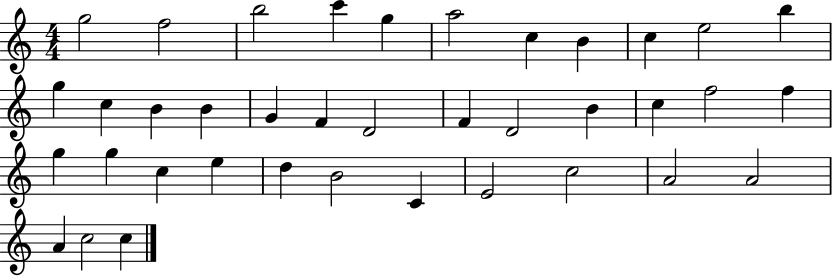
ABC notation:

X:1
T:
M:4/4
L:1/8
K:C
g4 f4 | b4 c'2 g2 | a4 c2 B2 | c2 e4 b2 |
g2 c2 B2 B2 | G2 F2 D4 | F2 D4 B2 | c2 f4 f2 |
g2 g2 c2 e2 | d2 B4 C2 | E4 c4 | A4 A4 |
A2 c4 c2 |]